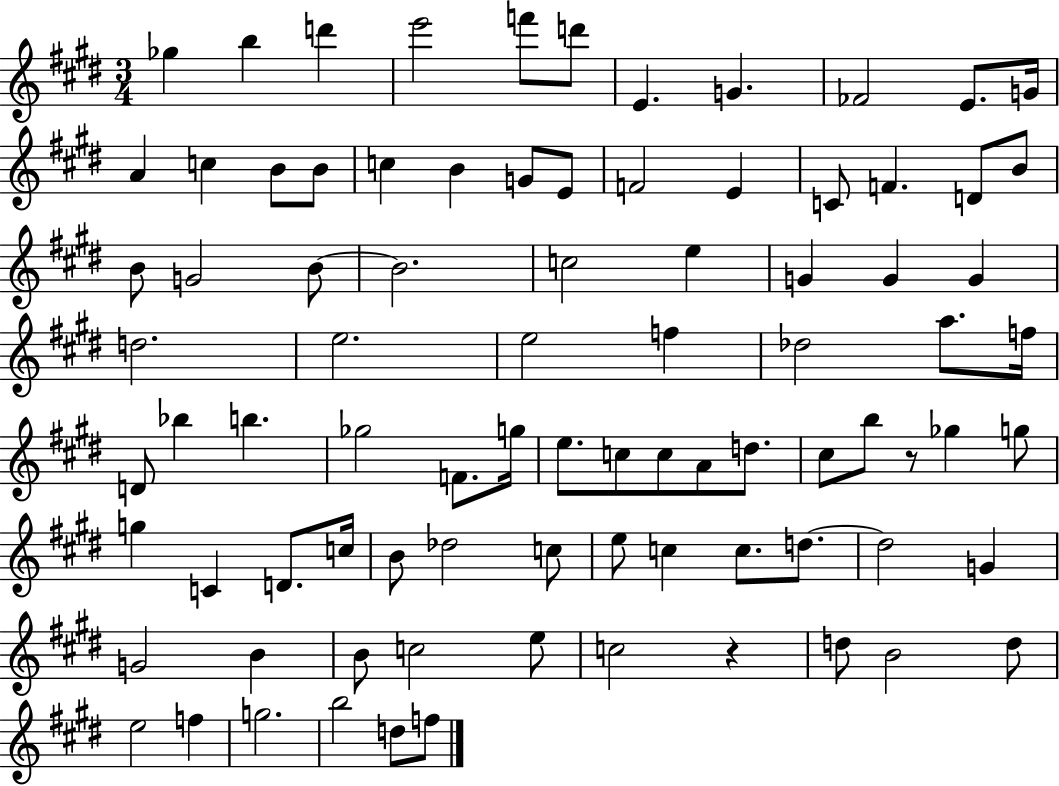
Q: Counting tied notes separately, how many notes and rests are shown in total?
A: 86